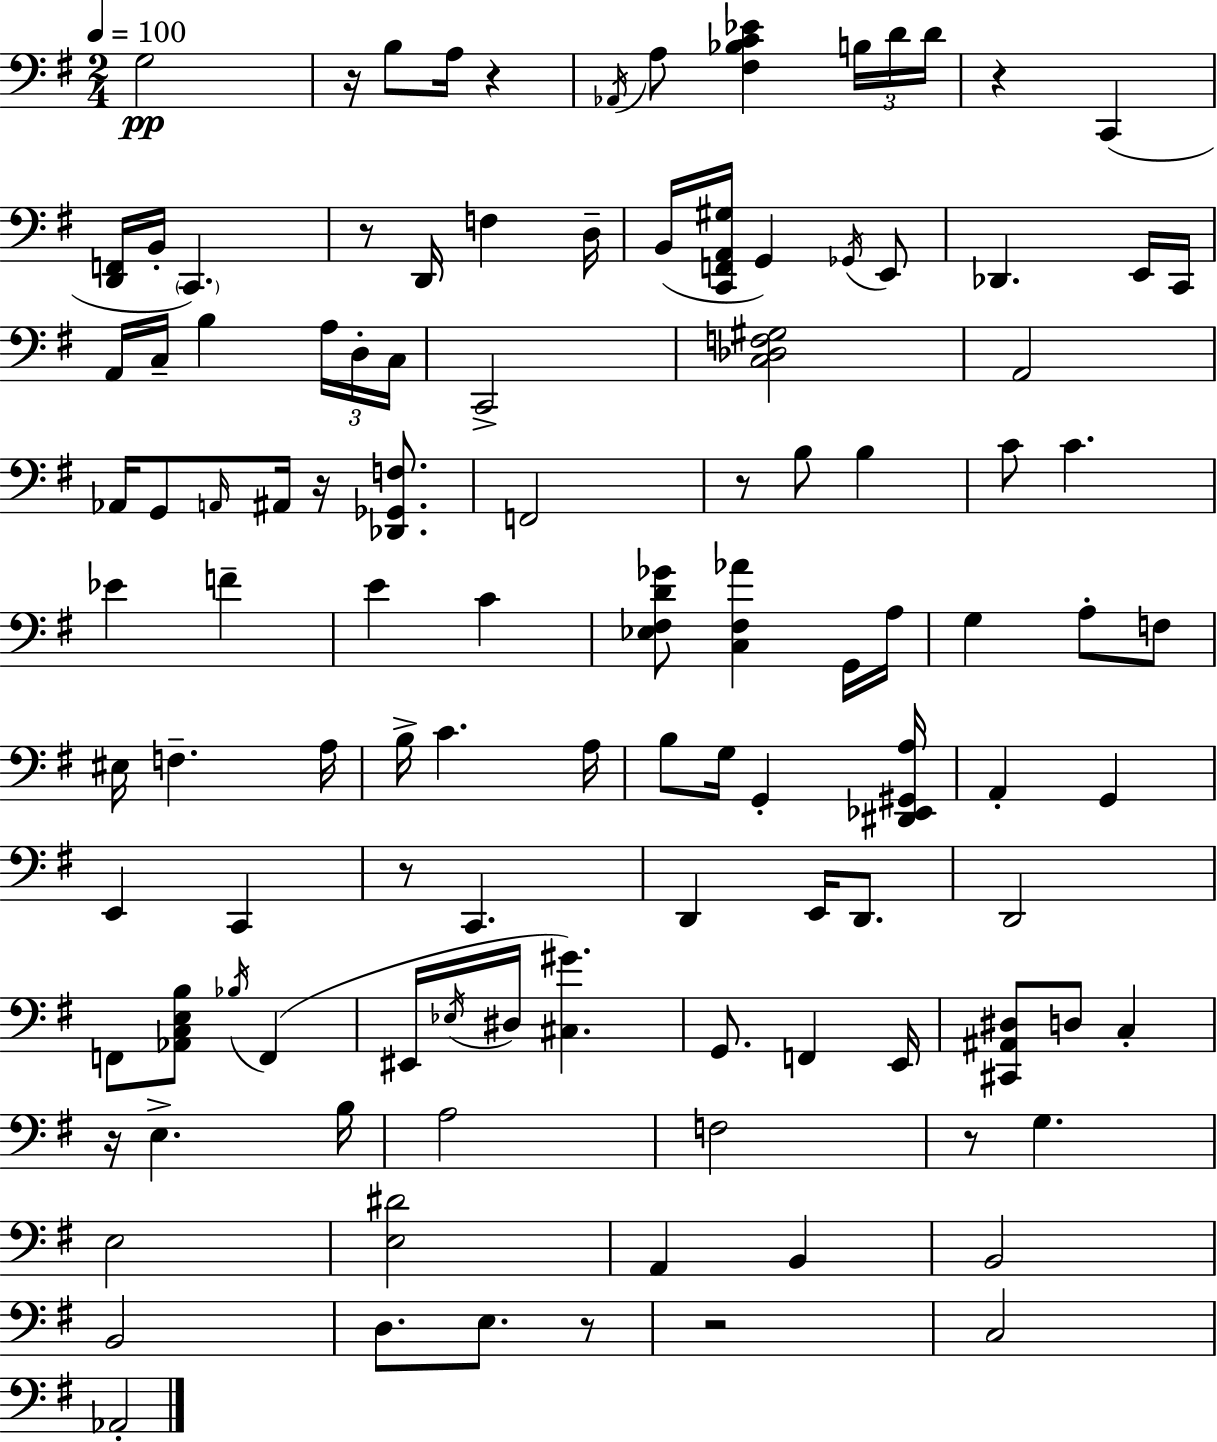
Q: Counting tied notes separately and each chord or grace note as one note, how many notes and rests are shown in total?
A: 113